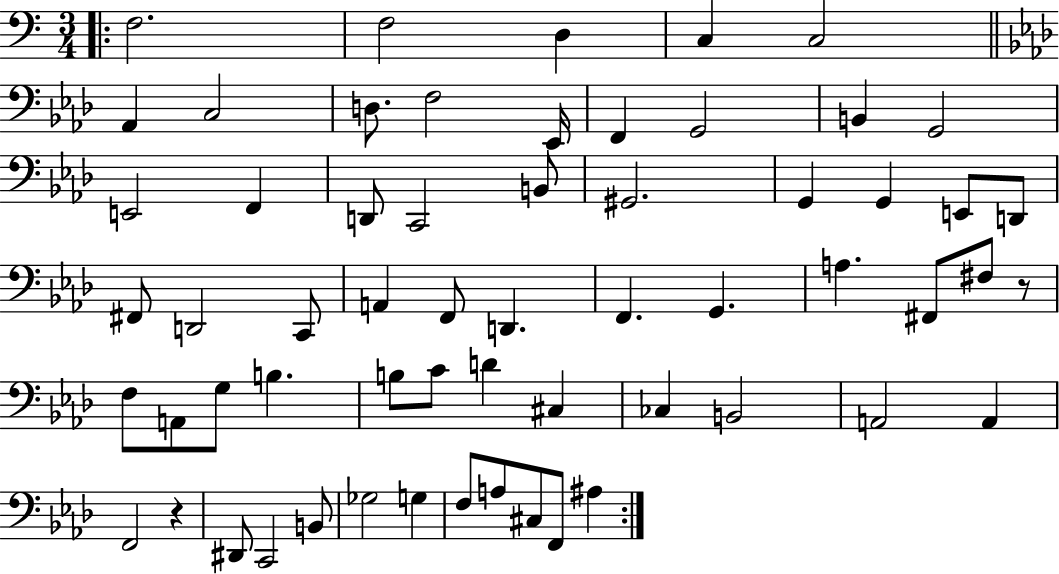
F3/h. F3/h D3/q C3/q C3/h Ab2/q C3/h D3/e. F3/h Eb2/s F2/q G2/h B2/q G2/h E2/h F2/q D2/e C2/h B2/e G#2/h. G2/q G2/q E2/e D2/e F#2/e D2/h C2/e A2/q F2/e D2/q. F2/q. G2/q. A3/q. F#2/e F#3/e R/e F3/e A2/e G3/e B3/q. B3/e C4/e D4/q C#3/q Cb3/q B2/h A2/h A2/q F2/h R/q D#2/e C2/h B2/e Gb3/h G3/q F3/e A3/e C#3/e F2/e A#3/q